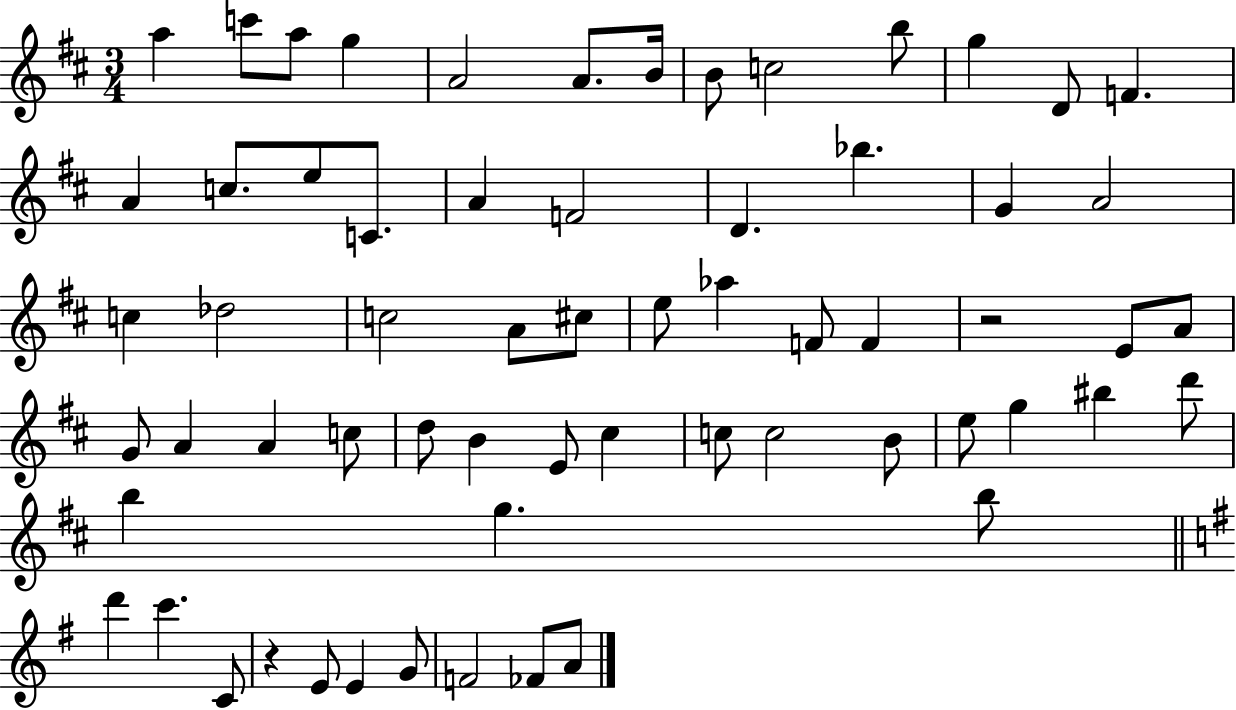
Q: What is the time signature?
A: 3/4